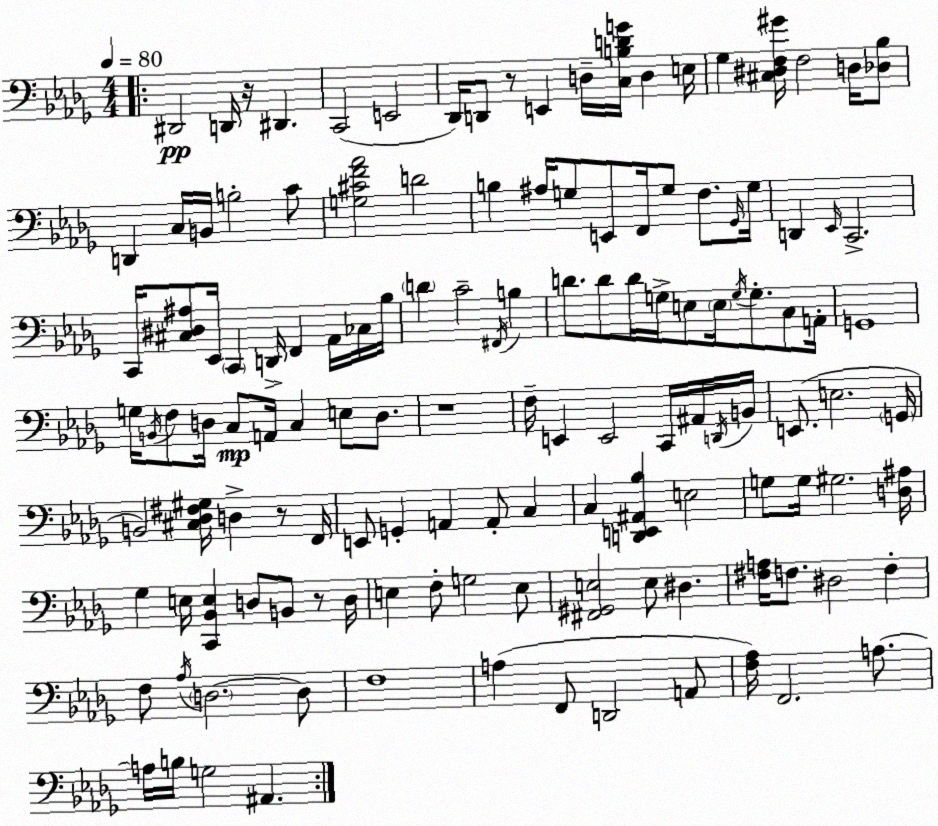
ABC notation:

X:1
T:
M:4/4
L:1/8
Q:1/4=80
K:Bbm clef=bass
|: !pp!^D,,4 =D,,/2 z/2 ^D,,3 | (C,,4 =E,,4 | D,,/2) =D,, z =E,,2 !tenuto!=D,/2 [C,=B,=D=G]/2 =D,2 =E,/2 | G,2 [^C,^D,F,^G]/2 F,4 =D,/2 [_D,B,] |
=D,,2 C,/2 =B,,/2 .=B,4 C | [=G,^CFA]4 =D4 | =B,2 ^A,/2 =G, =E,, F,,/2 =G, F,3/2 {_G,,/2} =G,/2 | =D,,2 {E,,/2} !accent!C,,6 |
C,,/2 [^C,^D,^A,] E,,/2 =C,,2 !accent!=D,,/2 F,,2 _A,,/2 _C,/2 B,/2 | =D2 !tenuto!C4 {/^F,,/2} =B,2 | =D3/2 =D =D/2 !accent!=G,/2 =E, =E,/2 {/=G,/2} .=G,3/2 C, .=A,,/2 | =G,,8 |
=G,/2 {/=B,,/2} F, =D,/2 !mp!C, =A,,/2 C,2 =E, =D,3/2 | z8 | !tenuto!F,/2 =E,,2 =E,,4 C,,/2 ^A,,/2 {/=D,,/2} =B,,/2 | (=E,,3/2 =E,6 =G,,/2 |
=B,,4) [^C,D,^F,^G,]/2 !accent!=D,2 z =F,,/2 | =E,, .=G,,2 =A,,2 .=A,, C,2 | C,2 [=D,,=E,,^A,,B,]2 =E,4 | =G, =G,/2 ^G,6 [=D,^A,]/2 |
G,2 =E,/2 [C,,B,,=E,]2 =D, =B,, z =D,/2 | =E,2 .F, =G,4 =E, | [^F,,^G,,=E,]4 =E, ^D,3 | [^F,=A,]/2 =F,3/2 ^D,4 .=F,2 |
F, {/A,/2} =D,6- =D, | F,8 | (=A,2 F,, =D,,4 =A,, | [F,A,]/2) F,,6 =A,3/2- |
=A,/2 =B,/2 =G,4 ^A,,3 :|